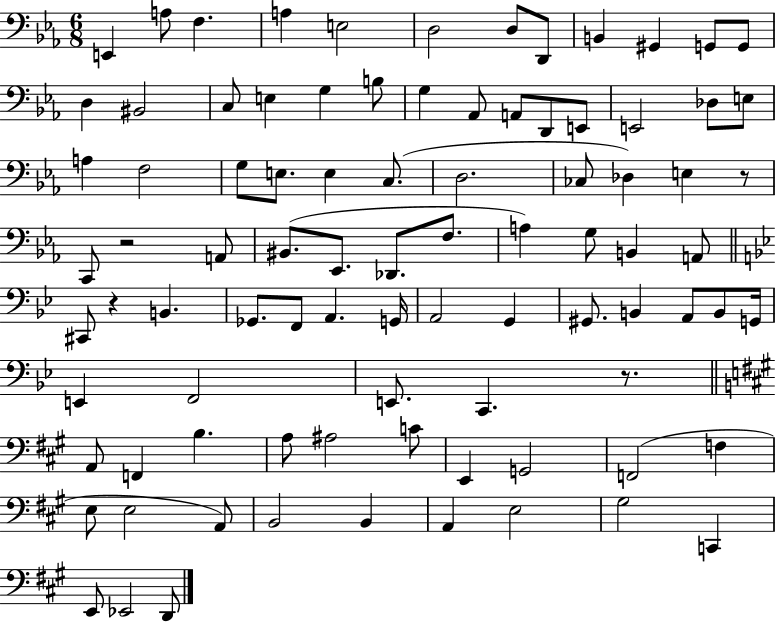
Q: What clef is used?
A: bass